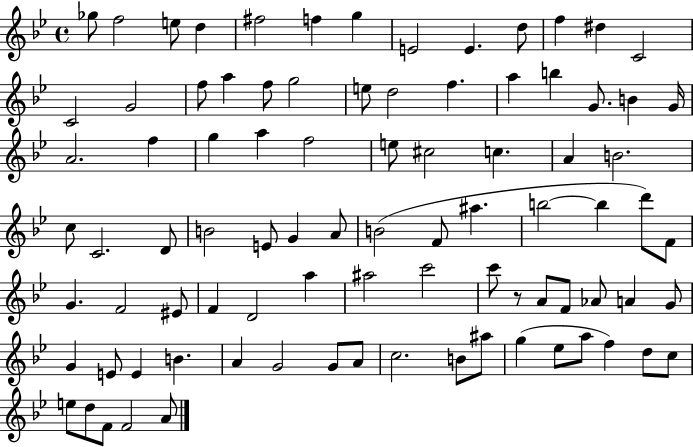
Gb5/e F5/h E5/e D5/q F#5/h F5/q G5/q E4/h E4/q. D5/e F5/q D#5/q C4/h C4/h G4/h F5/e A5/q F5/e G5/h E5/e D5/h F5/q. A5/q B5/q G4/e. B4/q G4/s A4/h. F5/q G5/q A5/q F5/h E5/e C#5/h C5/q. A4/q B4/h. C5/e C4/h. D4/e B4/h E4/e G4/q A4/e B4/h F4/e A#5/q. B5/h B5/q D6/e F4/e G4/q. F4/h E#4/e F4/q D4/h A5/q A#5/h C6/h C6/e R/e A4/e F4/e Ab4/e A4/q G4/e G4/q E4/e E4/q B4/q. A4/q G4/h G4/e A4/e C5/h. B4/e A#5/e G5/q Eb5/e A5/e F5/q D5/e C5/e E5/e D5/e F4/e F4/h A4/e